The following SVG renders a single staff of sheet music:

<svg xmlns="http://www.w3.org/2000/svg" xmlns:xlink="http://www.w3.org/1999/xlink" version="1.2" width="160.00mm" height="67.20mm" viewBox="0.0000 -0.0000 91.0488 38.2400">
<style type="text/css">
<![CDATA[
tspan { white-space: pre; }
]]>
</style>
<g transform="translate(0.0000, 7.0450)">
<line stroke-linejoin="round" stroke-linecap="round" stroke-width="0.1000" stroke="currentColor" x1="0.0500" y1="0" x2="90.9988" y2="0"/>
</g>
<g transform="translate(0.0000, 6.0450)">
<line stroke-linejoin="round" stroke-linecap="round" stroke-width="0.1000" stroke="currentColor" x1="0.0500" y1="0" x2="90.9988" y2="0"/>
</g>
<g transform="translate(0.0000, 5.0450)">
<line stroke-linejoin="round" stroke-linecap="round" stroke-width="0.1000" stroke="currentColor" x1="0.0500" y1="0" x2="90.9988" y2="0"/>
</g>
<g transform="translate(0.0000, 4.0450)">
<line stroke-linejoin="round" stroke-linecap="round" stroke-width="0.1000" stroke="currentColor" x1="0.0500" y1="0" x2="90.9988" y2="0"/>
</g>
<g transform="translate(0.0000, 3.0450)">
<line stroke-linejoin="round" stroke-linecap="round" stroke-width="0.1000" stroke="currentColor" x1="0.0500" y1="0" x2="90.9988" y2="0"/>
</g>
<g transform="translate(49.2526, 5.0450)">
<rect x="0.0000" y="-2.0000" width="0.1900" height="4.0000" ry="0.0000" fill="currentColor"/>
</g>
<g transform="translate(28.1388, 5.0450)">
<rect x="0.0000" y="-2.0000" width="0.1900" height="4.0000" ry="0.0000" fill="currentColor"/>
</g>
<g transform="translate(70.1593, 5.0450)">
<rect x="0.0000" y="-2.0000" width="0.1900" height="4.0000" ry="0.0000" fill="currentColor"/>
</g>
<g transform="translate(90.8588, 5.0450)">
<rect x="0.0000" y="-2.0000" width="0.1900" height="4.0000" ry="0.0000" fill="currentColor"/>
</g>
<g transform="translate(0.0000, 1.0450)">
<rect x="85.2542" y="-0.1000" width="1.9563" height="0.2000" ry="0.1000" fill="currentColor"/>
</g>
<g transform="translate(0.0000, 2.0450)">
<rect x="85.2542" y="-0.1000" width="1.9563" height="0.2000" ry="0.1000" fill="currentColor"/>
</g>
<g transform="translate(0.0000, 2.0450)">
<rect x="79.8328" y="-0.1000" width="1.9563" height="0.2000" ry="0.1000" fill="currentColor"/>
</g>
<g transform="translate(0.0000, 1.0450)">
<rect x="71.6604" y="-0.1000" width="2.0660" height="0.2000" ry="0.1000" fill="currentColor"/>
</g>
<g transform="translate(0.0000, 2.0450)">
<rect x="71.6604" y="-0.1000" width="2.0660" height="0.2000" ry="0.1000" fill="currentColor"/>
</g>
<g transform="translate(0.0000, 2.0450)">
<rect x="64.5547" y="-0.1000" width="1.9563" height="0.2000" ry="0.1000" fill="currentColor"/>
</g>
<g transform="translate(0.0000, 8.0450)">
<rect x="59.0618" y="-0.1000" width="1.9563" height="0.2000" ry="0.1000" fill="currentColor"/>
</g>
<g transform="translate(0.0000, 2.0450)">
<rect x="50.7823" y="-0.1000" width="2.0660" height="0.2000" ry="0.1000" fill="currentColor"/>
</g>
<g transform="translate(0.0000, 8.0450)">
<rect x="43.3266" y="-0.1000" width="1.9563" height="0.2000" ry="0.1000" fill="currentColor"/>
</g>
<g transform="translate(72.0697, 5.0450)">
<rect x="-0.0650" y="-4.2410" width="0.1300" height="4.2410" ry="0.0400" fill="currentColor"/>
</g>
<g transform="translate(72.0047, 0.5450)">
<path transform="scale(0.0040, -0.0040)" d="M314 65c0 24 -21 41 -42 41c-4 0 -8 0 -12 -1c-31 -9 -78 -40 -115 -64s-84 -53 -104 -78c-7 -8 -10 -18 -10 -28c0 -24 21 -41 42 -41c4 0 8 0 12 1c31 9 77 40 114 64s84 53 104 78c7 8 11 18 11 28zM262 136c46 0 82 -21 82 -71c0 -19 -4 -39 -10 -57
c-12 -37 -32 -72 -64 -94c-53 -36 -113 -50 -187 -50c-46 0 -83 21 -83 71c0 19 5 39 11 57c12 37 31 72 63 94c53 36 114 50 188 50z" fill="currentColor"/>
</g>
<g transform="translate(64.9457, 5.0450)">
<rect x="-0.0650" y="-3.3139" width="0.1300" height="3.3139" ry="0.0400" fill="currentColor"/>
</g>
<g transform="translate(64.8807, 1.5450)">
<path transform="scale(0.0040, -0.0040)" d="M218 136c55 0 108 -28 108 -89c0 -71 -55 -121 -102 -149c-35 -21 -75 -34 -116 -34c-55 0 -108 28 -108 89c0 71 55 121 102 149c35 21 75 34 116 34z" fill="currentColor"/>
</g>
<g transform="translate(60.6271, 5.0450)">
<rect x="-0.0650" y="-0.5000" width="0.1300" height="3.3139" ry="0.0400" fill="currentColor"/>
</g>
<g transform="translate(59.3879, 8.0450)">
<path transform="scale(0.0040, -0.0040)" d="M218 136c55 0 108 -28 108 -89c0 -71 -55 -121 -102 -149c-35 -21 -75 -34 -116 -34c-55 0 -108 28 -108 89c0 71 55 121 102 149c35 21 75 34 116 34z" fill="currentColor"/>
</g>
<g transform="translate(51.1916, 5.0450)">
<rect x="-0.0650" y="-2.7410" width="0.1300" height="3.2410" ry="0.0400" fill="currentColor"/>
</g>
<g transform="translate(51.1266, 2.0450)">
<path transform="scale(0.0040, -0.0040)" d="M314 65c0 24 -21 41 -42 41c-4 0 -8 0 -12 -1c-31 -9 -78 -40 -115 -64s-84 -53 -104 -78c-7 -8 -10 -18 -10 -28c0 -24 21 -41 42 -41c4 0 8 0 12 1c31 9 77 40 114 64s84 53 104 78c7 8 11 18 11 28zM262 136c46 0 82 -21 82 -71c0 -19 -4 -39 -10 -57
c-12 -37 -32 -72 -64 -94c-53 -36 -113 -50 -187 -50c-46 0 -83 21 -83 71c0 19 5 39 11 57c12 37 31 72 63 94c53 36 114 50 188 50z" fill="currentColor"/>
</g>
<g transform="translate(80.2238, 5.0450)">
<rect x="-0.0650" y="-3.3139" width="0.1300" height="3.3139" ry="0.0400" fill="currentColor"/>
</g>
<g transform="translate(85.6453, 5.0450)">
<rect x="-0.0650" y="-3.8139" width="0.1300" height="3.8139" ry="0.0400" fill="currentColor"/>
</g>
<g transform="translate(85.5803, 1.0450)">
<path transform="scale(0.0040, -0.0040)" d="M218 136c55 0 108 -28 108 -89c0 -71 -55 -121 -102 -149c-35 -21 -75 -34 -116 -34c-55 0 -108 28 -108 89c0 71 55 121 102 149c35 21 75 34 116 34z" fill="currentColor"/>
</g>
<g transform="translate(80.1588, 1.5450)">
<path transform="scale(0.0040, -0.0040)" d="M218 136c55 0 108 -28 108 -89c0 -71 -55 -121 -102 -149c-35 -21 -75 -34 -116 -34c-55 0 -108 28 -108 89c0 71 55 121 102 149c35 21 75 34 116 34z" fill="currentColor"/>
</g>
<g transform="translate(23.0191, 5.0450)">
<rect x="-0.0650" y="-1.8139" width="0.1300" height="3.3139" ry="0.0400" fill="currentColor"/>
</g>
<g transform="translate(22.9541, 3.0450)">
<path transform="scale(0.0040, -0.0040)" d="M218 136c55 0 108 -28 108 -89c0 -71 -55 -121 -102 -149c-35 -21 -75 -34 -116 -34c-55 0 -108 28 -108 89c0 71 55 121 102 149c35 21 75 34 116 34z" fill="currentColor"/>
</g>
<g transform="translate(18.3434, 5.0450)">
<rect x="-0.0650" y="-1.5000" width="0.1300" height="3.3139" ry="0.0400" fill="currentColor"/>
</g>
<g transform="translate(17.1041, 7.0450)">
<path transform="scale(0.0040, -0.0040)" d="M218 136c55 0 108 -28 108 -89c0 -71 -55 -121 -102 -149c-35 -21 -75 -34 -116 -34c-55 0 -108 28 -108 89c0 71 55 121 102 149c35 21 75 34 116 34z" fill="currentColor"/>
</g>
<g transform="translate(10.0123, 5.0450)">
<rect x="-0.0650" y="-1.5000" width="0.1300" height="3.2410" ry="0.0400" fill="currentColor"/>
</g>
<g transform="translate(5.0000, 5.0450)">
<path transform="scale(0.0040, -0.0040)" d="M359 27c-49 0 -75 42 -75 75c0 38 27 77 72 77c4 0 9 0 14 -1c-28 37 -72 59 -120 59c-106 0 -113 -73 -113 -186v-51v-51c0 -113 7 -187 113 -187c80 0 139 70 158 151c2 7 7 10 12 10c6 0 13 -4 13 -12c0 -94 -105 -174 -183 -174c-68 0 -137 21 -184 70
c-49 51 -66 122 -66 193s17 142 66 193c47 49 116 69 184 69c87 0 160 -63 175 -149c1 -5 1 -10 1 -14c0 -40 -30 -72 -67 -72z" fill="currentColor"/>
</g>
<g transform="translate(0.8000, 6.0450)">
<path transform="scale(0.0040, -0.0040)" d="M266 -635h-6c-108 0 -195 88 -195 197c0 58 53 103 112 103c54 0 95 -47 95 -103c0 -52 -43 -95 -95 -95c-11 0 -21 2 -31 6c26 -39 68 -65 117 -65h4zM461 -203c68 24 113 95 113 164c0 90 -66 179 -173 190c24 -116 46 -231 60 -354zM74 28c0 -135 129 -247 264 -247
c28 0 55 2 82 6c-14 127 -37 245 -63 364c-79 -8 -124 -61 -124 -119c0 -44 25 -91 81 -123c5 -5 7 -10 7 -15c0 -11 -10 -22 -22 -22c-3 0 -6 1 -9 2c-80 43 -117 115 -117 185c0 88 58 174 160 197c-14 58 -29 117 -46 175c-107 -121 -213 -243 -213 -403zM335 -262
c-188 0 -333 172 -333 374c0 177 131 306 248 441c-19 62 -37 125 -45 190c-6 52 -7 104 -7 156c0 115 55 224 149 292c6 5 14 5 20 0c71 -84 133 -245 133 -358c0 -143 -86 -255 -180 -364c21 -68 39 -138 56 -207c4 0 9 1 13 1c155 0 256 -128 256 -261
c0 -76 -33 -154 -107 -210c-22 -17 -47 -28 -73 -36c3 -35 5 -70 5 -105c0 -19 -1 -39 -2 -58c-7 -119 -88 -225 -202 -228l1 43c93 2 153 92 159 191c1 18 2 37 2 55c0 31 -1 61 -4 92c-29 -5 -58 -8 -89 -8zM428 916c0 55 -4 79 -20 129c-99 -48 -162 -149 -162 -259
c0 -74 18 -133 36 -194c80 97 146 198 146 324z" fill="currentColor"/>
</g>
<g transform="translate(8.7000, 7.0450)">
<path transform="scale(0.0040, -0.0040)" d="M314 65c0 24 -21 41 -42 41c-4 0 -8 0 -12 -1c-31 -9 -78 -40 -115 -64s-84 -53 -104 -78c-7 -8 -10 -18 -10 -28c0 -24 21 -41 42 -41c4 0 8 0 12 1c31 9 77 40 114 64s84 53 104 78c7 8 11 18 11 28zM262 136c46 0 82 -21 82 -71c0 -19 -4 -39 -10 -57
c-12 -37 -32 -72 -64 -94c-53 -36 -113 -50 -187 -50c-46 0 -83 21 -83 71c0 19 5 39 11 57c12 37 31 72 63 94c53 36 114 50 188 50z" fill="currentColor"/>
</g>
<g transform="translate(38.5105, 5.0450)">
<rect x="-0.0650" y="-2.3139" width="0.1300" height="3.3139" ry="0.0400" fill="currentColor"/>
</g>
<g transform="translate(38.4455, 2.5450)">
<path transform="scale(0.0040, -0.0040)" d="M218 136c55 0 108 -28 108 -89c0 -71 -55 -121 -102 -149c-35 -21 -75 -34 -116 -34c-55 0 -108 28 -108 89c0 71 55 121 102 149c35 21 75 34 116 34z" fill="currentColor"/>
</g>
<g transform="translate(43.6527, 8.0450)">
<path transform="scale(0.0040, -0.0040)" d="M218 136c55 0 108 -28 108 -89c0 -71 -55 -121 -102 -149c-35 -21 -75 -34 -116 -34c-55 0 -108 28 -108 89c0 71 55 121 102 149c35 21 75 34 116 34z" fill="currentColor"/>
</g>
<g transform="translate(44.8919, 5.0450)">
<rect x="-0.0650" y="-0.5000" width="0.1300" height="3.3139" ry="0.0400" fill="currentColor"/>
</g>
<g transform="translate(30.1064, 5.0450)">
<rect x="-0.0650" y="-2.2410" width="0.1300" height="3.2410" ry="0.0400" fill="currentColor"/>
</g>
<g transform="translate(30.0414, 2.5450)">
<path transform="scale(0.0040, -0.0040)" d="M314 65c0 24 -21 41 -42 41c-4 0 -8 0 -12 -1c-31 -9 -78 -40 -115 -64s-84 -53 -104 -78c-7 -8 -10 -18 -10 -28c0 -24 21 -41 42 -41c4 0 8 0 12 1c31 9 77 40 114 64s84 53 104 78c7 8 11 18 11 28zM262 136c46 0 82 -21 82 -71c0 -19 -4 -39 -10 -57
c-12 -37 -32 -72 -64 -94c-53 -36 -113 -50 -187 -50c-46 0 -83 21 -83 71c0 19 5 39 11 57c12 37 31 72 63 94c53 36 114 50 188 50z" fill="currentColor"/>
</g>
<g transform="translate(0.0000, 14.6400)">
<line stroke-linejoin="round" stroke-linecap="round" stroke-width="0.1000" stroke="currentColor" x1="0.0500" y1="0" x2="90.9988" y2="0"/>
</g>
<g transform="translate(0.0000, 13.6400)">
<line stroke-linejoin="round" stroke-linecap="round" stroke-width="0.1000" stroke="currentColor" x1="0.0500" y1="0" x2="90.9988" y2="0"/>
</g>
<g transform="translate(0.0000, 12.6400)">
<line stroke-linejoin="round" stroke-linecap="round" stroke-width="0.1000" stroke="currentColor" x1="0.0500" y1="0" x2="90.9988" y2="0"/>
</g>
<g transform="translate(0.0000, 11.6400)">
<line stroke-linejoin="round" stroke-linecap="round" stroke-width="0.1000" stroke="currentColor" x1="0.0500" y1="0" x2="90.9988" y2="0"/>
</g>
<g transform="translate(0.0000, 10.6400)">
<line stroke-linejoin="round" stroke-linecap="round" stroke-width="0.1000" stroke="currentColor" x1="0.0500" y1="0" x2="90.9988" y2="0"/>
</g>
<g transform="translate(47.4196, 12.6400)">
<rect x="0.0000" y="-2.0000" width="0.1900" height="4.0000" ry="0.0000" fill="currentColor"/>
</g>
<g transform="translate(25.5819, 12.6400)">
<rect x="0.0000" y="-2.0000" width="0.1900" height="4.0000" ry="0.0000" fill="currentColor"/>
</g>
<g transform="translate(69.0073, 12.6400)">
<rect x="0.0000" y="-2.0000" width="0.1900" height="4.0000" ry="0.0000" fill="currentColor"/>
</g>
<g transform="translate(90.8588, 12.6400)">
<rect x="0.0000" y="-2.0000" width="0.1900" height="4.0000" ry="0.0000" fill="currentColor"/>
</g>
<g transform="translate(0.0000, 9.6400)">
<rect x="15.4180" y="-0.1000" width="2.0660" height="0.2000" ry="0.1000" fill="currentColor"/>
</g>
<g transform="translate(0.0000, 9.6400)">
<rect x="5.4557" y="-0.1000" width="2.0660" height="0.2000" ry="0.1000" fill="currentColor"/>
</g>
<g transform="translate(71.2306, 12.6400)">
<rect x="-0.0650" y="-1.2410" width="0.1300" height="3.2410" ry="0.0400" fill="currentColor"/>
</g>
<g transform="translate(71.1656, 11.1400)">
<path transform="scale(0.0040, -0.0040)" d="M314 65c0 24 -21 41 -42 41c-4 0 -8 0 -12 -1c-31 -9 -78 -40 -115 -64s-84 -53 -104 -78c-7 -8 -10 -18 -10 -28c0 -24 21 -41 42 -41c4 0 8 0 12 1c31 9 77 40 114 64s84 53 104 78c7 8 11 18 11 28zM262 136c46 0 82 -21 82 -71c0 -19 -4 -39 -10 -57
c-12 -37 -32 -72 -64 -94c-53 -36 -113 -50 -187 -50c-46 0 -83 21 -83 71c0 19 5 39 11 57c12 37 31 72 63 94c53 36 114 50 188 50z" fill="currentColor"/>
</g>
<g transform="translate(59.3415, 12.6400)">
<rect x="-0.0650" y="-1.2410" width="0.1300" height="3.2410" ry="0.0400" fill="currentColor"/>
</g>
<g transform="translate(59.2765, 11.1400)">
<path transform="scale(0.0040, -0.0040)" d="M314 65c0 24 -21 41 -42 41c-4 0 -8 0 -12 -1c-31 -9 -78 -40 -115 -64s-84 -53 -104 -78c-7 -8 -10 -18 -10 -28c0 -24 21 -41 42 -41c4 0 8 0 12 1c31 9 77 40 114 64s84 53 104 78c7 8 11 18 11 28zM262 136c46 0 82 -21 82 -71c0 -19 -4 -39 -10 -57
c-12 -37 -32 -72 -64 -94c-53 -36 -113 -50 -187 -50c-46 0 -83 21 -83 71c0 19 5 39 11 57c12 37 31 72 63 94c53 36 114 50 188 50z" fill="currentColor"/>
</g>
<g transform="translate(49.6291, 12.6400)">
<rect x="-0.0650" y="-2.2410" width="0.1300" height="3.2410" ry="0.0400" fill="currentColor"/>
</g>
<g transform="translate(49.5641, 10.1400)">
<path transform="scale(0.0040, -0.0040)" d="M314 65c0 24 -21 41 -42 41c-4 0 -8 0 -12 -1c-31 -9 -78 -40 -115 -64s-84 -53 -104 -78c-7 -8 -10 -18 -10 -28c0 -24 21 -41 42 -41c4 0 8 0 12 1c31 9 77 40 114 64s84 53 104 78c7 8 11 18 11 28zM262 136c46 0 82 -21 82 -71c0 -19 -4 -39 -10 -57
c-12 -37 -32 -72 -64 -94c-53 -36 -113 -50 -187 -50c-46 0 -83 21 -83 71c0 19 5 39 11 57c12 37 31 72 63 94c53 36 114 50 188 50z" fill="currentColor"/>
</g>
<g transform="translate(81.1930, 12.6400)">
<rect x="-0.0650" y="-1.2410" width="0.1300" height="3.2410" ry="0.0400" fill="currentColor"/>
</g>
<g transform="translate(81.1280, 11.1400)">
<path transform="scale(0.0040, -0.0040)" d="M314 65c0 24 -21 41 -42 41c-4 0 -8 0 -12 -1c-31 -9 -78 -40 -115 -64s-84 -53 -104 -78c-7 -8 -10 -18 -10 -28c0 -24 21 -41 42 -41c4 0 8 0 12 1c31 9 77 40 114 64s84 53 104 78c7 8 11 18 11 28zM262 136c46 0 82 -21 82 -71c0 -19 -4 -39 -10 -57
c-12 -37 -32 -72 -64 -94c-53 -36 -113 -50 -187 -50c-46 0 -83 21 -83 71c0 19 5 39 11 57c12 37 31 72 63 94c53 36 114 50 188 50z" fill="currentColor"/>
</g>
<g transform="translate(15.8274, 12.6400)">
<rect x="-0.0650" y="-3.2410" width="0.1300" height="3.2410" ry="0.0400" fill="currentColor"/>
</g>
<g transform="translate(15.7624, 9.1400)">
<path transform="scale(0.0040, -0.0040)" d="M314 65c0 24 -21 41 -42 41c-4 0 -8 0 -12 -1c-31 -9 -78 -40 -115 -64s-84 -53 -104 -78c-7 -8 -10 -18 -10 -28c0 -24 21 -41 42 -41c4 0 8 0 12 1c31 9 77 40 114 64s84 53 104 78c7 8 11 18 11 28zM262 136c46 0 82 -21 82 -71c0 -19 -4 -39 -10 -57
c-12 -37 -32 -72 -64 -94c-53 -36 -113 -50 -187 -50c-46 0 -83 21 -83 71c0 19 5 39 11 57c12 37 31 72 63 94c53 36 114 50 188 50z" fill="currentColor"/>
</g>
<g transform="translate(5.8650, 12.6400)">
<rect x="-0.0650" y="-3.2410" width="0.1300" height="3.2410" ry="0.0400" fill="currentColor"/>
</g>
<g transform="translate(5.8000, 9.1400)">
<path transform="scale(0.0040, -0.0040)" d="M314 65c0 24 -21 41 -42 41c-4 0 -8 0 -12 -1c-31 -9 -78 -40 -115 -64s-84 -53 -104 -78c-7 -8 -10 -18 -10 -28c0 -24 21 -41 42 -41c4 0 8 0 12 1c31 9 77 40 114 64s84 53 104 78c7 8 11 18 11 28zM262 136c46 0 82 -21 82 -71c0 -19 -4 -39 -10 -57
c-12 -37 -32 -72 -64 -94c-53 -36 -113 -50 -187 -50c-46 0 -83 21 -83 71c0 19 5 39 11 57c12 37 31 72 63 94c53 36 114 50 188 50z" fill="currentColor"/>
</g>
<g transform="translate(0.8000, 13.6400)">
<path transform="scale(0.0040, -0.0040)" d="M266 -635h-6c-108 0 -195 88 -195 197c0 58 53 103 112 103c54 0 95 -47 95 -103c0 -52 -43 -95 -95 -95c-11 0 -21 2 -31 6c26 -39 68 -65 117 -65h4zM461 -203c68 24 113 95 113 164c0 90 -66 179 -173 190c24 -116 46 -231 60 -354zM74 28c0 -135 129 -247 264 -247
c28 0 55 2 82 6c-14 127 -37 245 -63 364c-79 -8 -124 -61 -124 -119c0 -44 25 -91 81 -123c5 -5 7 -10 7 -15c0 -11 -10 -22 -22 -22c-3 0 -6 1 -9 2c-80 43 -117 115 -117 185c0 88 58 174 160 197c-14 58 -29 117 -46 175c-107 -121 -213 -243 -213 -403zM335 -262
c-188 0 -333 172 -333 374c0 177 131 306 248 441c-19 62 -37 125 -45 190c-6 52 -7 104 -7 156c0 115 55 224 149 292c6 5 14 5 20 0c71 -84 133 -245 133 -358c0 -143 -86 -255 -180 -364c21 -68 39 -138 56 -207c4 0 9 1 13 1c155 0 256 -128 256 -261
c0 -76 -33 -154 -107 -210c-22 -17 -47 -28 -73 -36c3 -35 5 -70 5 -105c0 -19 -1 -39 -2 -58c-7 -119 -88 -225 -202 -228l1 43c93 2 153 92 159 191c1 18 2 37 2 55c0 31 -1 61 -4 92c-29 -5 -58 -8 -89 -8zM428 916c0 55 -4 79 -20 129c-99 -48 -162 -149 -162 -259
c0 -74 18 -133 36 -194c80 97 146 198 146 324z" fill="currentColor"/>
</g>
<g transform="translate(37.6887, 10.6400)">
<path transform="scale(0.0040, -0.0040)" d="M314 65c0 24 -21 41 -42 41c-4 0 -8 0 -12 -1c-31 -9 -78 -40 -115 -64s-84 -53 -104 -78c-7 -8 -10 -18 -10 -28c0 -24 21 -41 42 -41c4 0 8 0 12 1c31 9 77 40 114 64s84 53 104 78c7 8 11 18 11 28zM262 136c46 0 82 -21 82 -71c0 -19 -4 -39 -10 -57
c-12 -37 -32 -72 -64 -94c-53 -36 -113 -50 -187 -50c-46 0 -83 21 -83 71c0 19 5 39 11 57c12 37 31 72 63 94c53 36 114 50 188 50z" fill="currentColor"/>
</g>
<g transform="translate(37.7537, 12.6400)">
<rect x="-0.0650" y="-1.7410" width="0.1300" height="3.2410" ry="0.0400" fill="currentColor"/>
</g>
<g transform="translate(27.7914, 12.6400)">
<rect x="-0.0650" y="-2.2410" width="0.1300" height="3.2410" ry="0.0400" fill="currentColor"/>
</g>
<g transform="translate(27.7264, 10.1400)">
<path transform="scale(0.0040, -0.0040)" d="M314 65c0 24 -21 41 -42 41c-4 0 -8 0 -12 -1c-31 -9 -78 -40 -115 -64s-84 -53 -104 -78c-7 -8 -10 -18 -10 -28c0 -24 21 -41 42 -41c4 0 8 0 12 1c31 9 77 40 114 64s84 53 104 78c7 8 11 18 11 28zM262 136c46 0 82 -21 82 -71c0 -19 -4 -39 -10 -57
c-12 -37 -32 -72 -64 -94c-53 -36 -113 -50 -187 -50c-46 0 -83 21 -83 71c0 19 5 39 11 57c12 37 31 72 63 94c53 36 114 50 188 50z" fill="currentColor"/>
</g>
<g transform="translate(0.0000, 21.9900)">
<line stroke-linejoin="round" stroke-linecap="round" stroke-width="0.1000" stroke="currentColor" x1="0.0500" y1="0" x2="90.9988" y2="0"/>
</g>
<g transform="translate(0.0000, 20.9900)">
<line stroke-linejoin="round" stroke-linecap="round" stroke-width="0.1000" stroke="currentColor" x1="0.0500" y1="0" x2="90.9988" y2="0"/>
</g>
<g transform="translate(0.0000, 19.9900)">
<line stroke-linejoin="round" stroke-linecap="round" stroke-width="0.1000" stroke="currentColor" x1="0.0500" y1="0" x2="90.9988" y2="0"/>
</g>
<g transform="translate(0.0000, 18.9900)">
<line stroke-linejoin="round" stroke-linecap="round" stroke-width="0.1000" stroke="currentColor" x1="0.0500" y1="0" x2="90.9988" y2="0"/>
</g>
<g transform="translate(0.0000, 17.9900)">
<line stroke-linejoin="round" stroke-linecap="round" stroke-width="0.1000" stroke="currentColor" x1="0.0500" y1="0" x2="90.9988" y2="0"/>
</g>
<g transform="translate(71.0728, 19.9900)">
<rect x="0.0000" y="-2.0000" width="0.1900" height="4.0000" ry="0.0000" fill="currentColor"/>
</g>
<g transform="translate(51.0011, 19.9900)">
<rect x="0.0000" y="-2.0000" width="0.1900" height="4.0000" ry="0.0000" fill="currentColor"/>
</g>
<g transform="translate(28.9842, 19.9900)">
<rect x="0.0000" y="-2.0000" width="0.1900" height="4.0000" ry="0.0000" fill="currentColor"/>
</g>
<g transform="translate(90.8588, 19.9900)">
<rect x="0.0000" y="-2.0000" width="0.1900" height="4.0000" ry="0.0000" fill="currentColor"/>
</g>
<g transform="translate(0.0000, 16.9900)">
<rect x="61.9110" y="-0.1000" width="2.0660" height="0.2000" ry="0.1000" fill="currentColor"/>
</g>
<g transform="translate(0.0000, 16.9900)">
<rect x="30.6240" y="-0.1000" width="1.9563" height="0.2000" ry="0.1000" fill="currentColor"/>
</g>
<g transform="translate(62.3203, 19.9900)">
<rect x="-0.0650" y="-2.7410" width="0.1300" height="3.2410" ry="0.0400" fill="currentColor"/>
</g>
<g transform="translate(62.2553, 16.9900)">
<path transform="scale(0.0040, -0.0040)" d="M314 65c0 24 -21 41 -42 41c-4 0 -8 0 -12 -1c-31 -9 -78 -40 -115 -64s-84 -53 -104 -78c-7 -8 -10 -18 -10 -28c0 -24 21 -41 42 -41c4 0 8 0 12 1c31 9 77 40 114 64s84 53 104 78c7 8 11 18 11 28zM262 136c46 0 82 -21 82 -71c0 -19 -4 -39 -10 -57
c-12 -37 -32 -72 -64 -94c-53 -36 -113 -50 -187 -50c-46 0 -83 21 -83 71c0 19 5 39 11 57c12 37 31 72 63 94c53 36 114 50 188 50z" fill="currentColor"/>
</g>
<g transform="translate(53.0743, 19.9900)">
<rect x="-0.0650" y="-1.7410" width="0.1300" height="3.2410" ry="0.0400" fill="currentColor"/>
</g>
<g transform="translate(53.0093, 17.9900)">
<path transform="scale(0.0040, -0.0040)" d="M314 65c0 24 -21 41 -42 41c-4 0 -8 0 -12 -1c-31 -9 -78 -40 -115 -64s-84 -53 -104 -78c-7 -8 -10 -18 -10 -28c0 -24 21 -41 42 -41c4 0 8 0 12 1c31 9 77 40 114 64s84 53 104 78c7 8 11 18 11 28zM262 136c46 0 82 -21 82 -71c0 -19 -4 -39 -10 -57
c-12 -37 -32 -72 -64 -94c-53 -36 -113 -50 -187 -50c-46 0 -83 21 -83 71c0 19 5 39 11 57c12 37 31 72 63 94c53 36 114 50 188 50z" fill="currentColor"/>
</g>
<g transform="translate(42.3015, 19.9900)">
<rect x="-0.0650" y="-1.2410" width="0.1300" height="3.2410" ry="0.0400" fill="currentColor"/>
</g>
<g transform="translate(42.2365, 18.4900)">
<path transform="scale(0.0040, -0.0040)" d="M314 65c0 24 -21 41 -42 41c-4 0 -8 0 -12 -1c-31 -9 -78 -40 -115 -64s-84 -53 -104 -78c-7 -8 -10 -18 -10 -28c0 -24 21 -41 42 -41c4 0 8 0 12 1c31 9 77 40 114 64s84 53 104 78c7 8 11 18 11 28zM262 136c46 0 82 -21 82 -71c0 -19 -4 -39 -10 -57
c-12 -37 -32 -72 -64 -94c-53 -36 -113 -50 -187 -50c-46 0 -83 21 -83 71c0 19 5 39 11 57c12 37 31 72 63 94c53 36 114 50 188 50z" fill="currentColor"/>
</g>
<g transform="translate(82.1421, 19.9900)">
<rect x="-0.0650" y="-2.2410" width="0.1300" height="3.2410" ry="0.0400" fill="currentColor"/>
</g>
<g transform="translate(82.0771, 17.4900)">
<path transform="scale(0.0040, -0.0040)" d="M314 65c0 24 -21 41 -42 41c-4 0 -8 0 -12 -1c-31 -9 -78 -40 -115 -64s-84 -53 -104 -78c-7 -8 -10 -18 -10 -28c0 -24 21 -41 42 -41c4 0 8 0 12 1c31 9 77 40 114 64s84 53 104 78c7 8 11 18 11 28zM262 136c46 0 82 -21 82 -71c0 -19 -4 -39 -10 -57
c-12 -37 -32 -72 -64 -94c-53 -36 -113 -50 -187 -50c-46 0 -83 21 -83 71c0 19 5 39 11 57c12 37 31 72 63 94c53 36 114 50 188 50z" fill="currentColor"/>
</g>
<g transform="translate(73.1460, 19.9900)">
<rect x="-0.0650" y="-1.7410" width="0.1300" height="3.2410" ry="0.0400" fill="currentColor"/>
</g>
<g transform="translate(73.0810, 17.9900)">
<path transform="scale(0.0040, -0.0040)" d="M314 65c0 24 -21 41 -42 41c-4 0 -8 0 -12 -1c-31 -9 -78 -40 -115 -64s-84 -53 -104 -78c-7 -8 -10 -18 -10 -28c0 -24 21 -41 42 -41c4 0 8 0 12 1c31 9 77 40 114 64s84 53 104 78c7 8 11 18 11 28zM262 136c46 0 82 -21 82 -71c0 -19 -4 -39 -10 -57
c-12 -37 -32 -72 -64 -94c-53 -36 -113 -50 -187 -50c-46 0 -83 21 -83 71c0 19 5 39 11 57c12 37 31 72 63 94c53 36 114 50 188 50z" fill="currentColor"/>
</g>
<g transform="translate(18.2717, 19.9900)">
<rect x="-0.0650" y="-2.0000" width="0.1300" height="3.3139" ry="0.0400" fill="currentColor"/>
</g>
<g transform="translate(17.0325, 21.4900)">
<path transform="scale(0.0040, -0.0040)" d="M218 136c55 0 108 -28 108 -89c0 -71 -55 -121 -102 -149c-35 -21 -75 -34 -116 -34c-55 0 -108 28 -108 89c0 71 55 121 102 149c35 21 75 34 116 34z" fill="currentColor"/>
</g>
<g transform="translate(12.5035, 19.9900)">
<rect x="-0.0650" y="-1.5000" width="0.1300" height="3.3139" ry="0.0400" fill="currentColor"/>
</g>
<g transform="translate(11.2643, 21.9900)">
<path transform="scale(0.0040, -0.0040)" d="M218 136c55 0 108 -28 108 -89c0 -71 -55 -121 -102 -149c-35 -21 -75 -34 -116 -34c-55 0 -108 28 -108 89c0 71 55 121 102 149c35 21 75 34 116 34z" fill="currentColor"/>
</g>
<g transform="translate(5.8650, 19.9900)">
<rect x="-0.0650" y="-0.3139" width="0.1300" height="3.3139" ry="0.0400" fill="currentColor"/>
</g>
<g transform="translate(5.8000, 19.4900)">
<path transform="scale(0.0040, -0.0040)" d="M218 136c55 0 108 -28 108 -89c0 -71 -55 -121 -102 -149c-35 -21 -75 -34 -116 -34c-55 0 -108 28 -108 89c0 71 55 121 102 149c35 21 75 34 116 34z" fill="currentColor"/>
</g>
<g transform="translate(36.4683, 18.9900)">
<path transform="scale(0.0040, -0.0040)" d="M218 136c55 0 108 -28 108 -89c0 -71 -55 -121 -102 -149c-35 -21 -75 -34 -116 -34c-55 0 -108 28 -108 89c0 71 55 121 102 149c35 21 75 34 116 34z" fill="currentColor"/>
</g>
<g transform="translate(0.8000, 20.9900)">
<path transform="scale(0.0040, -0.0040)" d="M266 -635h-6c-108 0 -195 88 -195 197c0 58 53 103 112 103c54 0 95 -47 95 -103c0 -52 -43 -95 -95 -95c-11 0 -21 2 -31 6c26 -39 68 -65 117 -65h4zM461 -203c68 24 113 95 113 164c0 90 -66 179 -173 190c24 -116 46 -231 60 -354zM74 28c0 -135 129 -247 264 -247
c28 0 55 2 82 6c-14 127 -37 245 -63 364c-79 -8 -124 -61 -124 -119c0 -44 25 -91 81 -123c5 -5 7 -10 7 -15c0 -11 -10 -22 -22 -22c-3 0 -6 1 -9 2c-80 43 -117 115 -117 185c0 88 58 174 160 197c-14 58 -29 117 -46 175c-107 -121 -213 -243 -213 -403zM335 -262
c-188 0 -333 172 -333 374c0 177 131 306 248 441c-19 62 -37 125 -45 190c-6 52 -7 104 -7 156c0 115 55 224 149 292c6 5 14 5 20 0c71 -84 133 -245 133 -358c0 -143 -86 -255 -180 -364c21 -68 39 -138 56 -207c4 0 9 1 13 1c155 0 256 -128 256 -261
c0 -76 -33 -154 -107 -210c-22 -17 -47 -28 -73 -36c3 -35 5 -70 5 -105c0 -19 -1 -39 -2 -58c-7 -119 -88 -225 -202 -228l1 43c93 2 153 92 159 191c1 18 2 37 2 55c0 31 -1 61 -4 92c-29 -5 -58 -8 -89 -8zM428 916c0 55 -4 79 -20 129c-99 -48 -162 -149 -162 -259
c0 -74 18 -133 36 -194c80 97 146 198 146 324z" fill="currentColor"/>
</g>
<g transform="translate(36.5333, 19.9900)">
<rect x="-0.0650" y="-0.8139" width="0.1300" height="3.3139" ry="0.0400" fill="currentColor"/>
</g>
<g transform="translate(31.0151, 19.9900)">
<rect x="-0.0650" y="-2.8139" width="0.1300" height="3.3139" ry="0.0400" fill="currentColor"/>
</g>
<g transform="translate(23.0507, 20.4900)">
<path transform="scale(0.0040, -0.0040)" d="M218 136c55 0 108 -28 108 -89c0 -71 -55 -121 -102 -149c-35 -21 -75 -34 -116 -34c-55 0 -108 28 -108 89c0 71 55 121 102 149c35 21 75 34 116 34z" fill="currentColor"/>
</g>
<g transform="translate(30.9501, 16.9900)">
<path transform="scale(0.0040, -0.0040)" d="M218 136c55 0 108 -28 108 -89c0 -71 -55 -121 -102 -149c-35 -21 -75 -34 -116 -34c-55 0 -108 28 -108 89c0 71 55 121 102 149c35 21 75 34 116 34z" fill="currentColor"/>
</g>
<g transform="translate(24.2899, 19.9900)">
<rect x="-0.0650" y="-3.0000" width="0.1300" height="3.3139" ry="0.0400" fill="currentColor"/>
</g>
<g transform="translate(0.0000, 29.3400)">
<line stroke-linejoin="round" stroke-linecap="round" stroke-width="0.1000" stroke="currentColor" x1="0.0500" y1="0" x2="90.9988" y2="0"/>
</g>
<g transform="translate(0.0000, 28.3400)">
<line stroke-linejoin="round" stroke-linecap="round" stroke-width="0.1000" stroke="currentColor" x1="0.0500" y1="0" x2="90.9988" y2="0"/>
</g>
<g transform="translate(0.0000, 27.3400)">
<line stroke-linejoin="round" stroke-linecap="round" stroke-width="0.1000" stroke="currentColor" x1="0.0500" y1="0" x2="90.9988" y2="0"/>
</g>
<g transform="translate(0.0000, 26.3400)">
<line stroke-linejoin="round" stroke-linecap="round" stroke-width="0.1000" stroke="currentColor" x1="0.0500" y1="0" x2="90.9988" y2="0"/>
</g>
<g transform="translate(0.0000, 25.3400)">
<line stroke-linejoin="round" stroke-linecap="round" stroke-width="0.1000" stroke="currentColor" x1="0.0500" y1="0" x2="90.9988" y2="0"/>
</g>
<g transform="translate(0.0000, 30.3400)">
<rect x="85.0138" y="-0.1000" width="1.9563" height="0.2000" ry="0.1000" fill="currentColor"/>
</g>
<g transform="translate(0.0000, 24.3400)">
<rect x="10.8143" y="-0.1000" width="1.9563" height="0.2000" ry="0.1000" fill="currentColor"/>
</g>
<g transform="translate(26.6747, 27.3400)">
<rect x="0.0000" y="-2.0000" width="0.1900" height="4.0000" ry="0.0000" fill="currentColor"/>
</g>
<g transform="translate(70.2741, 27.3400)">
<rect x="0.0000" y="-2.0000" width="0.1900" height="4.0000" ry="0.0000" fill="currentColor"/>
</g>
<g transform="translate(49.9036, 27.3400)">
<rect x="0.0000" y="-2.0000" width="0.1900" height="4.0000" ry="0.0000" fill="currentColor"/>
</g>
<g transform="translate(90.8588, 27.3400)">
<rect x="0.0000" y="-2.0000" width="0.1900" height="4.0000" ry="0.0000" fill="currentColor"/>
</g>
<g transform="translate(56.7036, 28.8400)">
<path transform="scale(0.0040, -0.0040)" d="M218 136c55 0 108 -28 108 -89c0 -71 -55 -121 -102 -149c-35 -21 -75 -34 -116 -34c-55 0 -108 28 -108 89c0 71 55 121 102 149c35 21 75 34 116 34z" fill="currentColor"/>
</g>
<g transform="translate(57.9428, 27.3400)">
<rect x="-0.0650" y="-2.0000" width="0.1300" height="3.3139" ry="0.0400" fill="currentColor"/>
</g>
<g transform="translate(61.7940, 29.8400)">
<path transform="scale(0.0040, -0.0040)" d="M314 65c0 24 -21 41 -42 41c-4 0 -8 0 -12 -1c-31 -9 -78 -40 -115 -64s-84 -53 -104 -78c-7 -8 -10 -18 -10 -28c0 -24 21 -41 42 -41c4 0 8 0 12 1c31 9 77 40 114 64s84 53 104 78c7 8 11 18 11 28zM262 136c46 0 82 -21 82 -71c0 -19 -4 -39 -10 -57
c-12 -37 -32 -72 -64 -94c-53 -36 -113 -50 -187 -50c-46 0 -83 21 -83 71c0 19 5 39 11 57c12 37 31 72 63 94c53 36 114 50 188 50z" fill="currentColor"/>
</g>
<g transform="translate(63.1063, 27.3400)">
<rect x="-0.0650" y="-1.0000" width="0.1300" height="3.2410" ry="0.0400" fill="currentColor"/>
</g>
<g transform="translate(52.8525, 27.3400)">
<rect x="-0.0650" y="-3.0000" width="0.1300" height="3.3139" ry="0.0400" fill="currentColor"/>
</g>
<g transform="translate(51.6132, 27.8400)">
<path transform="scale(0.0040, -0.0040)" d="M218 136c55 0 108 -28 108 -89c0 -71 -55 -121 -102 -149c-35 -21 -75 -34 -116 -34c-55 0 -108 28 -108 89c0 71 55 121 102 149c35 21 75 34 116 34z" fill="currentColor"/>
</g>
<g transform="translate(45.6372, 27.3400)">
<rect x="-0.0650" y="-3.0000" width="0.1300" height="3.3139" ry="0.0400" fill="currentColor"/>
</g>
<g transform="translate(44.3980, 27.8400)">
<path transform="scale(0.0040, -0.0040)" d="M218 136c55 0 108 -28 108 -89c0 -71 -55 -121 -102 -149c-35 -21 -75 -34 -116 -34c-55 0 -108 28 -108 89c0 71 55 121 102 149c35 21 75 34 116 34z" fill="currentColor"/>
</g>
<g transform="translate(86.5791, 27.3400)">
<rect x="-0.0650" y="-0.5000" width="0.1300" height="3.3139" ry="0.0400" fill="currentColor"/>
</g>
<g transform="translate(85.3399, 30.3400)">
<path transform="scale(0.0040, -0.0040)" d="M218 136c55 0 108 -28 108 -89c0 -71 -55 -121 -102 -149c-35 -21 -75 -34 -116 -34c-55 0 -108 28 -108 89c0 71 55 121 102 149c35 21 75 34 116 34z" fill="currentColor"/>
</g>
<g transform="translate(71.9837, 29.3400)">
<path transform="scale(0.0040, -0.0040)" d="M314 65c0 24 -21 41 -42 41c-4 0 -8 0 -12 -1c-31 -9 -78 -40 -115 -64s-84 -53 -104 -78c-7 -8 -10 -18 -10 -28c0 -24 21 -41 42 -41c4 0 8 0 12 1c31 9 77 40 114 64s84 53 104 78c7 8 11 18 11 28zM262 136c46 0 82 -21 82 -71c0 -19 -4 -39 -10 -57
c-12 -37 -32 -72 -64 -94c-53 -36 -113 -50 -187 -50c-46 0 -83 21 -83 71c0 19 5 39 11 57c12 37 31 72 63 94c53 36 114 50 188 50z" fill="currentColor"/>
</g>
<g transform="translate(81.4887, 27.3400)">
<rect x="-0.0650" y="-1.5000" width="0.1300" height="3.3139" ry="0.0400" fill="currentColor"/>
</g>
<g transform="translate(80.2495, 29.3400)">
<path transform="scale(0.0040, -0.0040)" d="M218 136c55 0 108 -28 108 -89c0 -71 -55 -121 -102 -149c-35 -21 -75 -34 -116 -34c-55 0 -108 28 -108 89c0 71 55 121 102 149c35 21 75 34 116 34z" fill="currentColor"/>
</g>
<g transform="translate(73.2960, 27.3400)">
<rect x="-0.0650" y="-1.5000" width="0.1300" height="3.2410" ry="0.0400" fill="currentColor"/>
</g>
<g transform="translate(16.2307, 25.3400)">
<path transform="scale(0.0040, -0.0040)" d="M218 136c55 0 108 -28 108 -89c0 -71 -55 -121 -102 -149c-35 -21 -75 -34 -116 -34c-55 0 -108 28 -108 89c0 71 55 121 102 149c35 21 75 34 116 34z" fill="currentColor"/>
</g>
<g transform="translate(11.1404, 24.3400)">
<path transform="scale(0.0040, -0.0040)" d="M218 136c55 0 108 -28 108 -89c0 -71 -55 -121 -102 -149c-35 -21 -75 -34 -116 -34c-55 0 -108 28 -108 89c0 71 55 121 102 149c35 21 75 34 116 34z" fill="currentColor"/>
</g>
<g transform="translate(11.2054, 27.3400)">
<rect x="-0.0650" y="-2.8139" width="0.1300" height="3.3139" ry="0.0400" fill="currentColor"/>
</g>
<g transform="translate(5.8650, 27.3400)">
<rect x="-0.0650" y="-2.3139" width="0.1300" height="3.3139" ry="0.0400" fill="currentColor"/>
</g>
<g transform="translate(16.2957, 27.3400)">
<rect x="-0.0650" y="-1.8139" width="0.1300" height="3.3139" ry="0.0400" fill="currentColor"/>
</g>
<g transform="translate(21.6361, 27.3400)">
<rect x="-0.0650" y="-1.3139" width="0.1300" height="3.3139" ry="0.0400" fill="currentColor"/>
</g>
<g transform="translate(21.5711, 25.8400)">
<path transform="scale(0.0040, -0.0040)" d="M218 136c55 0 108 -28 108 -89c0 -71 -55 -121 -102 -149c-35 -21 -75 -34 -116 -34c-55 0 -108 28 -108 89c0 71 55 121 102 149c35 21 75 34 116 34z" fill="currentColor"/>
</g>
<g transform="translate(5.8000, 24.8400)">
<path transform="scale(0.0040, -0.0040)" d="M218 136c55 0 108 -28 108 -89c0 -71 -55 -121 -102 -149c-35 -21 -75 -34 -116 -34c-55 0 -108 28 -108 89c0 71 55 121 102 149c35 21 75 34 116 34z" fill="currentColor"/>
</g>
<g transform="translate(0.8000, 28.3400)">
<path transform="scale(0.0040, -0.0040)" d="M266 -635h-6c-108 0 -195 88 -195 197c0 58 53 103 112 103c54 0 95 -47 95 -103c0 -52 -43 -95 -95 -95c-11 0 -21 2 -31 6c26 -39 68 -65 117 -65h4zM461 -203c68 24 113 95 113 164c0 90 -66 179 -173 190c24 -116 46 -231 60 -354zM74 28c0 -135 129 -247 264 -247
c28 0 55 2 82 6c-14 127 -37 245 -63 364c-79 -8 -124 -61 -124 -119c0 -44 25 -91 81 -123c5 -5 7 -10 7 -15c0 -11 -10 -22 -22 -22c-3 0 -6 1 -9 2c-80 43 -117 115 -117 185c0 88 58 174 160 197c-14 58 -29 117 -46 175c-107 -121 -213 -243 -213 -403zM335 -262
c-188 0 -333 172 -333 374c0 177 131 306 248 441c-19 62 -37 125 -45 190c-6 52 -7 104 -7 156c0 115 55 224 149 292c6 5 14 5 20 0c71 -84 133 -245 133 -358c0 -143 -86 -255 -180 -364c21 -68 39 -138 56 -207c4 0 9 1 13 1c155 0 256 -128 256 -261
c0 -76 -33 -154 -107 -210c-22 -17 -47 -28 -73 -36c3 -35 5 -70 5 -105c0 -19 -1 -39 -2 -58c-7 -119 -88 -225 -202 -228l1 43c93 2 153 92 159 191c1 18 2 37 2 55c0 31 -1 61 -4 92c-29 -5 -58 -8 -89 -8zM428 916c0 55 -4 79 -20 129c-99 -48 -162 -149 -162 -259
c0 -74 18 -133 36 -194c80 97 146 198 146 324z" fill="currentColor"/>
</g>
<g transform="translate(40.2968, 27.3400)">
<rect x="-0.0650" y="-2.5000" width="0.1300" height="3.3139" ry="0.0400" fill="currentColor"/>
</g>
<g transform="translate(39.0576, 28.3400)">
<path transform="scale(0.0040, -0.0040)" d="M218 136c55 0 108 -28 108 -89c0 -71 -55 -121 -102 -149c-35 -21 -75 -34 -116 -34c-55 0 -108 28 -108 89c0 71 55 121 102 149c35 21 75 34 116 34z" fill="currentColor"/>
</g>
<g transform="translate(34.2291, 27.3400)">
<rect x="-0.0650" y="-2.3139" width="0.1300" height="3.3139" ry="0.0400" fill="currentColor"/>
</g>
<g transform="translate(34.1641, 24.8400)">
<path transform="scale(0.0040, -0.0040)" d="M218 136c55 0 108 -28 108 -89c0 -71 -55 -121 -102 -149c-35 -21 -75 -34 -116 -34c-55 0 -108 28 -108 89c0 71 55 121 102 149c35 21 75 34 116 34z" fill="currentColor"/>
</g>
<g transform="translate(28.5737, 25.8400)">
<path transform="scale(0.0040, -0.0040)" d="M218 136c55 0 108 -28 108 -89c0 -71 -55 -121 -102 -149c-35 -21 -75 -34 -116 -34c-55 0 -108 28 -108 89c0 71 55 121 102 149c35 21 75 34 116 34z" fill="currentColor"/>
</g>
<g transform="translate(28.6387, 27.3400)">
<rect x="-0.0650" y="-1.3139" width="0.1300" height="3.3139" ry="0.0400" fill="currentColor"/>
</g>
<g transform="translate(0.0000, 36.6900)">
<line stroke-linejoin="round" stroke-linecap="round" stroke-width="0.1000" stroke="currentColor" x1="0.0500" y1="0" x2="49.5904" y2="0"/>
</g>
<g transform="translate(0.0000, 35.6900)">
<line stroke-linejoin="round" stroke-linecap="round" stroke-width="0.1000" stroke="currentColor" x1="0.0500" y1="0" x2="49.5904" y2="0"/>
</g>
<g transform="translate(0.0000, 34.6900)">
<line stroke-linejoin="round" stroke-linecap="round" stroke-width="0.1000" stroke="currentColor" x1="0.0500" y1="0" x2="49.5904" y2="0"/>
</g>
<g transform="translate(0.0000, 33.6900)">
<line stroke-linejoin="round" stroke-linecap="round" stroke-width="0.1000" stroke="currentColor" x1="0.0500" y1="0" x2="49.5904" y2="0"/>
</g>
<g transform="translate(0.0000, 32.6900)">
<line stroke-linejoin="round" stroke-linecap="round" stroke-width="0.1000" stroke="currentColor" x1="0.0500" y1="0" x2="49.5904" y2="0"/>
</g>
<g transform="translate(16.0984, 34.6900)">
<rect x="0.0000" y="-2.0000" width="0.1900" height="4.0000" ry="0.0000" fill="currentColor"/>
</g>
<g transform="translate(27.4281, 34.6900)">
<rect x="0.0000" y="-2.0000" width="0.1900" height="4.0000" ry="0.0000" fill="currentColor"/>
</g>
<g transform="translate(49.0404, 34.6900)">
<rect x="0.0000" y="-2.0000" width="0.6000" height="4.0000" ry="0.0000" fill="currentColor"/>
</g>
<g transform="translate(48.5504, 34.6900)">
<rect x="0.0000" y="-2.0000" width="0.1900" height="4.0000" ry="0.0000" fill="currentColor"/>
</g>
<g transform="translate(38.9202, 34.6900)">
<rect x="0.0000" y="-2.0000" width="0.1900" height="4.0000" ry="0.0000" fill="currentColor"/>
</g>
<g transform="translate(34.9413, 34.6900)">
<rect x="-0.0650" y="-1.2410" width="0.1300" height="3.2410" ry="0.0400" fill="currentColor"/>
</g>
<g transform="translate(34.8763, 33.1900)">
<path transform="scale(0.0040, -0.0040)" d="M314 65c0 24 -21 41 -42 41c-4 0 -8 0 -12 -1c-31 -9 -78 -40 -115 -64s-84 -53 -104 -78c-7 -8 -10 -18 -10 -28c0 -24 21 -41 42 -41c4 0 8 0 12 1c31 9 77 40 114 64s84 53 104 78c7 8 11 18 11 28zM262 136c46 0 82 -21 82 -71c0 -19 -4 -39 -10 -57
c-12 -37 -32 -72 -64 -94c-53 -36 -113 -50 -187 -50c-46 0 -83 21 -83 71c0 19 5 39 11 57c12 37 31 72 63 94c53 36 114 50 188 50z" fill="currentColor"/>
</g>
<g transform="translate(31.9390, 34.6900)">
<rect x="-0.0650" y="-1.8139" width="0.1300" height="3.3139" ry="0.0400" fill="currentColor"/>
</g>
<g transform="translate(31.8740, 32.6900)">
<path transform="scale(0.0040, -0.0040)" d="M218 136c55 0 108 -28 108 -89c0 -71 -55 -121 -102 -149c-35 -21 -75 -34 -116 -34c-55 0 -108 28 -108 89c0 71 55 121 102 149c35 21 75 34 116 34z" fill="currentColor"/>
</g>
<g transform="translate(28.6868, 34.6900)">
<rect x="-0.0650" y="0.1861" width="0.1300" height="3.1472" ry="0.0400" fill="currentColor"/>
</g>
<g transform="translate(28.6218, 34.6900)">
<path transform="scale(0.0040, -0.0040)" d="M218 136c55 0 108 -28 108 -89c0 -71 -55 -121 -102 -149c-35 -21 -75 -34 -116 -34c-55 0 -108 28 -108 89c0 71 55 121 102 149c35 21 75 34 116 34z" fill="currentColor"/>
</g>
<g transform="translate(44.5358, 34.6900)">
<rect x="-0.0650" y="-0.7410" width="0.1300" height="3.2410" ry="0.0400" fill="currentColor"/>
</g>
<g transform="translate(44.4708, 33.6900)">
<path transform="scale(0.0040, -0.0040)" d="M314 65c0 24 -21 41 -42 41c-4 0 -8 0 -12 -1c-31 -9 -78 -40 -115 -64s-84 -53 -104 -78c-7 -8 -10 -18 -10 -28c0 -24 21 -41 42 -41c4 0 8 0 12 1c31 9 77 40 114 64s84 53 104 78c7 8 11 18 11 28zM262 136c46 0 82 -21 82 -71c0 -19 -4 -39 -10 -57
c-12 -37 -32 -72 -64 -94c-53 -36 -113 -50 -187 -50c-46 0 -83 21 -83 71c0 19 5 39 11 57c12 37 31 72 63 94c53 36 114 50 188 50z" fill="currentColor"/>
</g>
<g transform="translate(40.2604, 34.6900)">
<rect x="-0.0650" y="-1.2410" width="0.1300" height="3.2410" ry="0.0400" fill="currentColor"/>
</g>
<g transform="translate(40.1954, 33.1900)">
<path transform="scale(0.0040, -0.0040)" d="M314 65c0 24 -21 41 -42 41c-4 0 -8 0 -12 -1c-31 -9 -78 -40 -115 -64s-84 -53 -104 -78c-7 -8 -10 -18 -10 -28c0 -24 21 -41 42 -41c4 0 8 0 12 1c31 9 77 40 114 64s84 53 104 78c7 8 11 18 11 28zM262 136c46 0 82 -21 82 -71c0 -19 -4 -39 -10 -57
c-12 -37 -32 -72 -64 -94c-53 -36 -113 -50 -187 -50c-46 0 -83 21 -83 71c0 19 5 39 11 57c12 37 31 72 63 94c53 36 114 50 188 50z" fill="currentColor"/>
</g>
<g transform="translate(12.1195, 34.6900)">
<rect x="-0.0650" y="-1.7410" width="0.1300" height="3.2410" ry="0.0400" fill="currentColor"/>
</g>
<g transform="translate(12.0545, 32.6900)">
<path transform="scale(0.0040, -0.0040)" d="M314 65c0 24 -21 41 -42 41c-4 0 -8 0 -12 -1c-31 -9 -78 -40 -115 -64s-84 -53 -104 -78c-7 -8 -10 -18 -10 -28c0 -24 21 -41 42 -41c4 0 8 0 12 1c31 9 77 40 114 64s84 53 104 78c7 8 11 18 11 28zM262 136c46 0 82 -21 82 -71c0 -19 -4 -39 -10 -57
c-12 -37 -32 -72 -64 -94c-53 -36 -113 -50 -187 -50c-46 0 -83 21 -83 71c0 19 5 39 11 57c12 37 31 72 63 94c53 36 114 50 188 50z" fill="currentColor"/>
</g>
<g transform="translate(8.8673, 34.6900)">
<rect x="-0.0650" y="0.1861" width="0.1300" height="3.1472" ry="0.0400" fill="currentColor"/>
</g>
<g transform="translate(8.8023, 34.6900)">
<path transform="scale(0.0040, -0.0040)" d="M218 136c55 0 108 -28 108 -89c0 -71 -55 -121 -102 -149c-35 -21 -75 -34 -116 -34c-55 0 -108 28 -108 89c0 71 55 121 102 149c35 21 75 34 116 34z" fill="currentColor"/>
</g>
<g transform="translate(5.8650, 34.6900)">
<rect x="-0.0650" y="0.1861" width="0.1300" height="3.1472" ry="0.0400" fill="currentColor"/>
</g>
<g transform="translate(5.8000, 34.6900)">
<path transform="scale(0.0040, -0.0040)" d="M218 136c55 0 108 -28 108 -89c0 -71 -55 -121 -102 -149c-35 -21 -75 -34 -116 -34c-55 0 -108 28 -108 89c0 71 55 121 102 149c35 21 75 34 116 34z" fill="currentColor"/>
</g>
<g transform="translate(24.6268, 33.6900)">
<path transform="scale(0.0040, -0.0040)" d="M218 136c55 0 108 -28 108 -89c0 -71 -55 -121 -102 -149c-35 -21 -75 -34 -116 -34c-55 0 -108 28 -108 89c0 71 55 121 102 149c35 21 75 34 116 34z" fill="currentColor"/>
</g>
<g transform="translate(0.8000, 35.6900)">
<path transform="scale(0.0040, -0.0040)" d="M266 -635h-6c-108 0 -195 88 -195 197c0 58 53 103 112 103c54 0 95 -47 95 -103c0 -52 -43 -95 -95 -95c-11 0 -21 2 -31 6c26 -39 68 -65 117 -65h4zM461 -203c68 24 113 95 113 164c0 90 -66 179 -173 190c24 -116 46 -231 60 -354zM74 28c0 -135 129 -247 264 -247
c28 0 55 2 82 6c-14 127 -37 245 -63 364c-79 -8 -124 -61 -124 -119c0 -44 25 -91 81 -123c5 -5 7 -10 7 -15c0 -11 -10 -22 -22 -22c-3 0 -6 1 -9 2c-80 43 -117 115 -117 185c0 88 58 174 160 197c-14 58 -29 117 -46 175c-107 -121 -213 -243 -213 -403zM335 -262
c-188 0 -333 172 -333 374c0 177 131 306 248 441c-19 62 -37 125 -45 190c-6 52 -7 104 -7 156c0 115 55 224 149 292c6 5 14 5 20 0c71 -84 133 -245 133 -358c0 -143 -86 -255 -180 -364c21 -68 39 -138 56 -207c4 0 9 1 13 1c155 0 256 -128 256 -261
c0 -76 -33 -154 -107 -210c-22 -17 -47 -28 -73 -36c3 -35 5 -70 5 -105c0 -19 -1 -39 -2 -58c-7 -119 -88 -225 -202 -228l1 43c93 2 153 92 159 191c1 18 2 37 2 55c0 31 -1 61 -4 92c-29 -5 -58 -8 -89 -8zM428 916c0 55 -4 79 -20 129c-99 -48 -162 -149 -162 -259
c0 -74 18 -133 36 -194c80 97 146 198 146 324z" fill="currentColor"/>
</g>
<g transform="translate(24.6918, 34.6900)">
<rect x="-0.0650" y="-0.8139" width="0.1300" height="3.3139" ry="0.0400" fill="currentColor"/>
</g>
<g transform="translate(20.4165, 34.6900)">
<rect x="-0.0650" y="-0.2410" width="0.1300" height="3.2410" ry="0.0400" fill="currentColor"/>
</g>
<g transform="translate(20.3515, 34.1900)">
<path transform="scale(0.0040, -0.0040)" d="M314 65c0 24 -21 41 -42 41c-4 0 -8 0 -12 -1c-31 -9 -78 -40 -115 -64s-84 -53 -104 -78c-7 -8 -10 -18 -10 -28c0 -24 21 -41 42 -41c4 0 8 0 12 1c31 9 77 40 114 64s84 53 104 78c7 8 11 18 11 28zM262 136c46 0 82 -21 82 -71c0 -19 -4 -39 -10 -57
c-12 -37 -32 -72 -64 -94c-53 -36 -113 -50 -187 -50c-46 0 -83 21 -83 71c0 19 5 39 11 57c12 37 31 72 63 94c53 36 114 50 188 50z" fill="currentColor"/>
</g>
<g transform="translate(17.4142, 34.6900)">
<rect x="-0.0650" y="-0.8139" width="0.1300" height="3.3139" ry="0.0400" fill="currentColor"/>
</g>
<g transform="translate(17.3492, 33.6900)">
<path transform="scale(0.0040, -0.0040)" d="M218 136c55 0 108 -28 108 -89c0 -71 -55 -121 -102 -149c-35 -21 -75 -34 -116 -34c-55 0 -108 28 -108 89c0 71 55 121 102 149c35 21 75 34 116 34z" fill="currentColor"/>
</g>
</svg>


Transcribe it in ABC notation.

X:1
T:
M:C
L:1/8
K:C
E4 E2 f2 | g4 g2 C2 | a4 C2 b2 | d'4 b2 c'2 |
b4 b4 | g4 f4 | g4 e4 | e4 e4 |
c2 E2 F2 A2 | a2 d2 e4 | f4 a4 | f4 g4 |
g2 a2 f2 e2 | e2 g2 G2 A2 | A2 F2 D4 | E4 E2 C2 |
B2 B2 f4 | d2 c4 d2 | B2 f2 e4 | e4 d4 |]